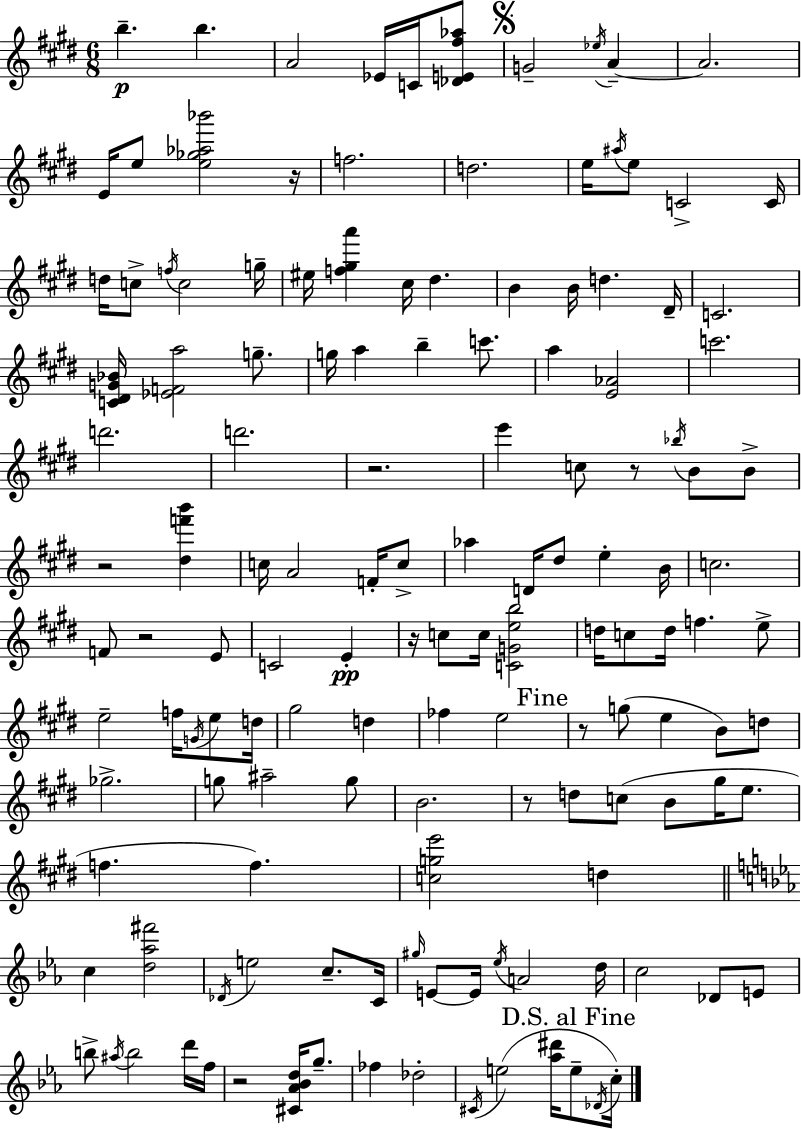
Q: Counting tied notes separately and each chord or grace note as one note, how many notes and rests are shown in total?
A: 140